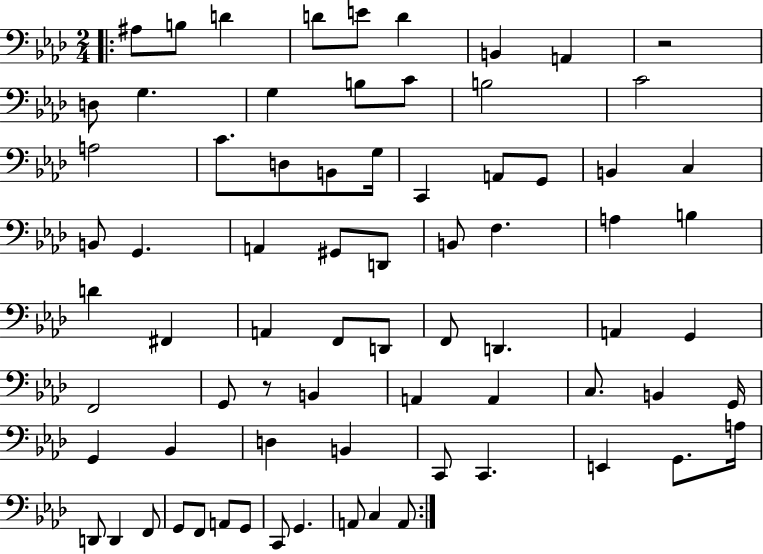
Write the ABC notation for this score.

X:1
T:
M:2/4
L:1/8
K:Ab clef=bass
|: ^A, =B, =D2 | =D =E =D2 | =B,,2 =A,,2 | z4 |
=D, G,3 | G,2 =B, C | =B,4 | C4 |
=A,4 | C3/2 =D, =B,, G,/2 | C,,2 =A,, G,, | =B,,2 C,2 |
=B,, G,,3 | =A,,2 ^G,, =D,, | =B,, F,3 | =A,2 =B,2 |
=D2 ^F,,2 | =A,,2 F,, =D,, | F,, =D,,3 | =A,,2 G,,2 |
F,,4 | G,, z =B,,2 | =A,,2 =A,,2 | C,3/2 =B,,2 G,,/2 |
G,,2 B,,2 | =D,2 =B,,2 | C,, C,,3 | =E,,2 G,,3/2 =A,/2 |
=D,, =D,,2 F,, | G,, F,, =A,, G,, | C,, G,,3 | =A,, C,2 =A,, :|